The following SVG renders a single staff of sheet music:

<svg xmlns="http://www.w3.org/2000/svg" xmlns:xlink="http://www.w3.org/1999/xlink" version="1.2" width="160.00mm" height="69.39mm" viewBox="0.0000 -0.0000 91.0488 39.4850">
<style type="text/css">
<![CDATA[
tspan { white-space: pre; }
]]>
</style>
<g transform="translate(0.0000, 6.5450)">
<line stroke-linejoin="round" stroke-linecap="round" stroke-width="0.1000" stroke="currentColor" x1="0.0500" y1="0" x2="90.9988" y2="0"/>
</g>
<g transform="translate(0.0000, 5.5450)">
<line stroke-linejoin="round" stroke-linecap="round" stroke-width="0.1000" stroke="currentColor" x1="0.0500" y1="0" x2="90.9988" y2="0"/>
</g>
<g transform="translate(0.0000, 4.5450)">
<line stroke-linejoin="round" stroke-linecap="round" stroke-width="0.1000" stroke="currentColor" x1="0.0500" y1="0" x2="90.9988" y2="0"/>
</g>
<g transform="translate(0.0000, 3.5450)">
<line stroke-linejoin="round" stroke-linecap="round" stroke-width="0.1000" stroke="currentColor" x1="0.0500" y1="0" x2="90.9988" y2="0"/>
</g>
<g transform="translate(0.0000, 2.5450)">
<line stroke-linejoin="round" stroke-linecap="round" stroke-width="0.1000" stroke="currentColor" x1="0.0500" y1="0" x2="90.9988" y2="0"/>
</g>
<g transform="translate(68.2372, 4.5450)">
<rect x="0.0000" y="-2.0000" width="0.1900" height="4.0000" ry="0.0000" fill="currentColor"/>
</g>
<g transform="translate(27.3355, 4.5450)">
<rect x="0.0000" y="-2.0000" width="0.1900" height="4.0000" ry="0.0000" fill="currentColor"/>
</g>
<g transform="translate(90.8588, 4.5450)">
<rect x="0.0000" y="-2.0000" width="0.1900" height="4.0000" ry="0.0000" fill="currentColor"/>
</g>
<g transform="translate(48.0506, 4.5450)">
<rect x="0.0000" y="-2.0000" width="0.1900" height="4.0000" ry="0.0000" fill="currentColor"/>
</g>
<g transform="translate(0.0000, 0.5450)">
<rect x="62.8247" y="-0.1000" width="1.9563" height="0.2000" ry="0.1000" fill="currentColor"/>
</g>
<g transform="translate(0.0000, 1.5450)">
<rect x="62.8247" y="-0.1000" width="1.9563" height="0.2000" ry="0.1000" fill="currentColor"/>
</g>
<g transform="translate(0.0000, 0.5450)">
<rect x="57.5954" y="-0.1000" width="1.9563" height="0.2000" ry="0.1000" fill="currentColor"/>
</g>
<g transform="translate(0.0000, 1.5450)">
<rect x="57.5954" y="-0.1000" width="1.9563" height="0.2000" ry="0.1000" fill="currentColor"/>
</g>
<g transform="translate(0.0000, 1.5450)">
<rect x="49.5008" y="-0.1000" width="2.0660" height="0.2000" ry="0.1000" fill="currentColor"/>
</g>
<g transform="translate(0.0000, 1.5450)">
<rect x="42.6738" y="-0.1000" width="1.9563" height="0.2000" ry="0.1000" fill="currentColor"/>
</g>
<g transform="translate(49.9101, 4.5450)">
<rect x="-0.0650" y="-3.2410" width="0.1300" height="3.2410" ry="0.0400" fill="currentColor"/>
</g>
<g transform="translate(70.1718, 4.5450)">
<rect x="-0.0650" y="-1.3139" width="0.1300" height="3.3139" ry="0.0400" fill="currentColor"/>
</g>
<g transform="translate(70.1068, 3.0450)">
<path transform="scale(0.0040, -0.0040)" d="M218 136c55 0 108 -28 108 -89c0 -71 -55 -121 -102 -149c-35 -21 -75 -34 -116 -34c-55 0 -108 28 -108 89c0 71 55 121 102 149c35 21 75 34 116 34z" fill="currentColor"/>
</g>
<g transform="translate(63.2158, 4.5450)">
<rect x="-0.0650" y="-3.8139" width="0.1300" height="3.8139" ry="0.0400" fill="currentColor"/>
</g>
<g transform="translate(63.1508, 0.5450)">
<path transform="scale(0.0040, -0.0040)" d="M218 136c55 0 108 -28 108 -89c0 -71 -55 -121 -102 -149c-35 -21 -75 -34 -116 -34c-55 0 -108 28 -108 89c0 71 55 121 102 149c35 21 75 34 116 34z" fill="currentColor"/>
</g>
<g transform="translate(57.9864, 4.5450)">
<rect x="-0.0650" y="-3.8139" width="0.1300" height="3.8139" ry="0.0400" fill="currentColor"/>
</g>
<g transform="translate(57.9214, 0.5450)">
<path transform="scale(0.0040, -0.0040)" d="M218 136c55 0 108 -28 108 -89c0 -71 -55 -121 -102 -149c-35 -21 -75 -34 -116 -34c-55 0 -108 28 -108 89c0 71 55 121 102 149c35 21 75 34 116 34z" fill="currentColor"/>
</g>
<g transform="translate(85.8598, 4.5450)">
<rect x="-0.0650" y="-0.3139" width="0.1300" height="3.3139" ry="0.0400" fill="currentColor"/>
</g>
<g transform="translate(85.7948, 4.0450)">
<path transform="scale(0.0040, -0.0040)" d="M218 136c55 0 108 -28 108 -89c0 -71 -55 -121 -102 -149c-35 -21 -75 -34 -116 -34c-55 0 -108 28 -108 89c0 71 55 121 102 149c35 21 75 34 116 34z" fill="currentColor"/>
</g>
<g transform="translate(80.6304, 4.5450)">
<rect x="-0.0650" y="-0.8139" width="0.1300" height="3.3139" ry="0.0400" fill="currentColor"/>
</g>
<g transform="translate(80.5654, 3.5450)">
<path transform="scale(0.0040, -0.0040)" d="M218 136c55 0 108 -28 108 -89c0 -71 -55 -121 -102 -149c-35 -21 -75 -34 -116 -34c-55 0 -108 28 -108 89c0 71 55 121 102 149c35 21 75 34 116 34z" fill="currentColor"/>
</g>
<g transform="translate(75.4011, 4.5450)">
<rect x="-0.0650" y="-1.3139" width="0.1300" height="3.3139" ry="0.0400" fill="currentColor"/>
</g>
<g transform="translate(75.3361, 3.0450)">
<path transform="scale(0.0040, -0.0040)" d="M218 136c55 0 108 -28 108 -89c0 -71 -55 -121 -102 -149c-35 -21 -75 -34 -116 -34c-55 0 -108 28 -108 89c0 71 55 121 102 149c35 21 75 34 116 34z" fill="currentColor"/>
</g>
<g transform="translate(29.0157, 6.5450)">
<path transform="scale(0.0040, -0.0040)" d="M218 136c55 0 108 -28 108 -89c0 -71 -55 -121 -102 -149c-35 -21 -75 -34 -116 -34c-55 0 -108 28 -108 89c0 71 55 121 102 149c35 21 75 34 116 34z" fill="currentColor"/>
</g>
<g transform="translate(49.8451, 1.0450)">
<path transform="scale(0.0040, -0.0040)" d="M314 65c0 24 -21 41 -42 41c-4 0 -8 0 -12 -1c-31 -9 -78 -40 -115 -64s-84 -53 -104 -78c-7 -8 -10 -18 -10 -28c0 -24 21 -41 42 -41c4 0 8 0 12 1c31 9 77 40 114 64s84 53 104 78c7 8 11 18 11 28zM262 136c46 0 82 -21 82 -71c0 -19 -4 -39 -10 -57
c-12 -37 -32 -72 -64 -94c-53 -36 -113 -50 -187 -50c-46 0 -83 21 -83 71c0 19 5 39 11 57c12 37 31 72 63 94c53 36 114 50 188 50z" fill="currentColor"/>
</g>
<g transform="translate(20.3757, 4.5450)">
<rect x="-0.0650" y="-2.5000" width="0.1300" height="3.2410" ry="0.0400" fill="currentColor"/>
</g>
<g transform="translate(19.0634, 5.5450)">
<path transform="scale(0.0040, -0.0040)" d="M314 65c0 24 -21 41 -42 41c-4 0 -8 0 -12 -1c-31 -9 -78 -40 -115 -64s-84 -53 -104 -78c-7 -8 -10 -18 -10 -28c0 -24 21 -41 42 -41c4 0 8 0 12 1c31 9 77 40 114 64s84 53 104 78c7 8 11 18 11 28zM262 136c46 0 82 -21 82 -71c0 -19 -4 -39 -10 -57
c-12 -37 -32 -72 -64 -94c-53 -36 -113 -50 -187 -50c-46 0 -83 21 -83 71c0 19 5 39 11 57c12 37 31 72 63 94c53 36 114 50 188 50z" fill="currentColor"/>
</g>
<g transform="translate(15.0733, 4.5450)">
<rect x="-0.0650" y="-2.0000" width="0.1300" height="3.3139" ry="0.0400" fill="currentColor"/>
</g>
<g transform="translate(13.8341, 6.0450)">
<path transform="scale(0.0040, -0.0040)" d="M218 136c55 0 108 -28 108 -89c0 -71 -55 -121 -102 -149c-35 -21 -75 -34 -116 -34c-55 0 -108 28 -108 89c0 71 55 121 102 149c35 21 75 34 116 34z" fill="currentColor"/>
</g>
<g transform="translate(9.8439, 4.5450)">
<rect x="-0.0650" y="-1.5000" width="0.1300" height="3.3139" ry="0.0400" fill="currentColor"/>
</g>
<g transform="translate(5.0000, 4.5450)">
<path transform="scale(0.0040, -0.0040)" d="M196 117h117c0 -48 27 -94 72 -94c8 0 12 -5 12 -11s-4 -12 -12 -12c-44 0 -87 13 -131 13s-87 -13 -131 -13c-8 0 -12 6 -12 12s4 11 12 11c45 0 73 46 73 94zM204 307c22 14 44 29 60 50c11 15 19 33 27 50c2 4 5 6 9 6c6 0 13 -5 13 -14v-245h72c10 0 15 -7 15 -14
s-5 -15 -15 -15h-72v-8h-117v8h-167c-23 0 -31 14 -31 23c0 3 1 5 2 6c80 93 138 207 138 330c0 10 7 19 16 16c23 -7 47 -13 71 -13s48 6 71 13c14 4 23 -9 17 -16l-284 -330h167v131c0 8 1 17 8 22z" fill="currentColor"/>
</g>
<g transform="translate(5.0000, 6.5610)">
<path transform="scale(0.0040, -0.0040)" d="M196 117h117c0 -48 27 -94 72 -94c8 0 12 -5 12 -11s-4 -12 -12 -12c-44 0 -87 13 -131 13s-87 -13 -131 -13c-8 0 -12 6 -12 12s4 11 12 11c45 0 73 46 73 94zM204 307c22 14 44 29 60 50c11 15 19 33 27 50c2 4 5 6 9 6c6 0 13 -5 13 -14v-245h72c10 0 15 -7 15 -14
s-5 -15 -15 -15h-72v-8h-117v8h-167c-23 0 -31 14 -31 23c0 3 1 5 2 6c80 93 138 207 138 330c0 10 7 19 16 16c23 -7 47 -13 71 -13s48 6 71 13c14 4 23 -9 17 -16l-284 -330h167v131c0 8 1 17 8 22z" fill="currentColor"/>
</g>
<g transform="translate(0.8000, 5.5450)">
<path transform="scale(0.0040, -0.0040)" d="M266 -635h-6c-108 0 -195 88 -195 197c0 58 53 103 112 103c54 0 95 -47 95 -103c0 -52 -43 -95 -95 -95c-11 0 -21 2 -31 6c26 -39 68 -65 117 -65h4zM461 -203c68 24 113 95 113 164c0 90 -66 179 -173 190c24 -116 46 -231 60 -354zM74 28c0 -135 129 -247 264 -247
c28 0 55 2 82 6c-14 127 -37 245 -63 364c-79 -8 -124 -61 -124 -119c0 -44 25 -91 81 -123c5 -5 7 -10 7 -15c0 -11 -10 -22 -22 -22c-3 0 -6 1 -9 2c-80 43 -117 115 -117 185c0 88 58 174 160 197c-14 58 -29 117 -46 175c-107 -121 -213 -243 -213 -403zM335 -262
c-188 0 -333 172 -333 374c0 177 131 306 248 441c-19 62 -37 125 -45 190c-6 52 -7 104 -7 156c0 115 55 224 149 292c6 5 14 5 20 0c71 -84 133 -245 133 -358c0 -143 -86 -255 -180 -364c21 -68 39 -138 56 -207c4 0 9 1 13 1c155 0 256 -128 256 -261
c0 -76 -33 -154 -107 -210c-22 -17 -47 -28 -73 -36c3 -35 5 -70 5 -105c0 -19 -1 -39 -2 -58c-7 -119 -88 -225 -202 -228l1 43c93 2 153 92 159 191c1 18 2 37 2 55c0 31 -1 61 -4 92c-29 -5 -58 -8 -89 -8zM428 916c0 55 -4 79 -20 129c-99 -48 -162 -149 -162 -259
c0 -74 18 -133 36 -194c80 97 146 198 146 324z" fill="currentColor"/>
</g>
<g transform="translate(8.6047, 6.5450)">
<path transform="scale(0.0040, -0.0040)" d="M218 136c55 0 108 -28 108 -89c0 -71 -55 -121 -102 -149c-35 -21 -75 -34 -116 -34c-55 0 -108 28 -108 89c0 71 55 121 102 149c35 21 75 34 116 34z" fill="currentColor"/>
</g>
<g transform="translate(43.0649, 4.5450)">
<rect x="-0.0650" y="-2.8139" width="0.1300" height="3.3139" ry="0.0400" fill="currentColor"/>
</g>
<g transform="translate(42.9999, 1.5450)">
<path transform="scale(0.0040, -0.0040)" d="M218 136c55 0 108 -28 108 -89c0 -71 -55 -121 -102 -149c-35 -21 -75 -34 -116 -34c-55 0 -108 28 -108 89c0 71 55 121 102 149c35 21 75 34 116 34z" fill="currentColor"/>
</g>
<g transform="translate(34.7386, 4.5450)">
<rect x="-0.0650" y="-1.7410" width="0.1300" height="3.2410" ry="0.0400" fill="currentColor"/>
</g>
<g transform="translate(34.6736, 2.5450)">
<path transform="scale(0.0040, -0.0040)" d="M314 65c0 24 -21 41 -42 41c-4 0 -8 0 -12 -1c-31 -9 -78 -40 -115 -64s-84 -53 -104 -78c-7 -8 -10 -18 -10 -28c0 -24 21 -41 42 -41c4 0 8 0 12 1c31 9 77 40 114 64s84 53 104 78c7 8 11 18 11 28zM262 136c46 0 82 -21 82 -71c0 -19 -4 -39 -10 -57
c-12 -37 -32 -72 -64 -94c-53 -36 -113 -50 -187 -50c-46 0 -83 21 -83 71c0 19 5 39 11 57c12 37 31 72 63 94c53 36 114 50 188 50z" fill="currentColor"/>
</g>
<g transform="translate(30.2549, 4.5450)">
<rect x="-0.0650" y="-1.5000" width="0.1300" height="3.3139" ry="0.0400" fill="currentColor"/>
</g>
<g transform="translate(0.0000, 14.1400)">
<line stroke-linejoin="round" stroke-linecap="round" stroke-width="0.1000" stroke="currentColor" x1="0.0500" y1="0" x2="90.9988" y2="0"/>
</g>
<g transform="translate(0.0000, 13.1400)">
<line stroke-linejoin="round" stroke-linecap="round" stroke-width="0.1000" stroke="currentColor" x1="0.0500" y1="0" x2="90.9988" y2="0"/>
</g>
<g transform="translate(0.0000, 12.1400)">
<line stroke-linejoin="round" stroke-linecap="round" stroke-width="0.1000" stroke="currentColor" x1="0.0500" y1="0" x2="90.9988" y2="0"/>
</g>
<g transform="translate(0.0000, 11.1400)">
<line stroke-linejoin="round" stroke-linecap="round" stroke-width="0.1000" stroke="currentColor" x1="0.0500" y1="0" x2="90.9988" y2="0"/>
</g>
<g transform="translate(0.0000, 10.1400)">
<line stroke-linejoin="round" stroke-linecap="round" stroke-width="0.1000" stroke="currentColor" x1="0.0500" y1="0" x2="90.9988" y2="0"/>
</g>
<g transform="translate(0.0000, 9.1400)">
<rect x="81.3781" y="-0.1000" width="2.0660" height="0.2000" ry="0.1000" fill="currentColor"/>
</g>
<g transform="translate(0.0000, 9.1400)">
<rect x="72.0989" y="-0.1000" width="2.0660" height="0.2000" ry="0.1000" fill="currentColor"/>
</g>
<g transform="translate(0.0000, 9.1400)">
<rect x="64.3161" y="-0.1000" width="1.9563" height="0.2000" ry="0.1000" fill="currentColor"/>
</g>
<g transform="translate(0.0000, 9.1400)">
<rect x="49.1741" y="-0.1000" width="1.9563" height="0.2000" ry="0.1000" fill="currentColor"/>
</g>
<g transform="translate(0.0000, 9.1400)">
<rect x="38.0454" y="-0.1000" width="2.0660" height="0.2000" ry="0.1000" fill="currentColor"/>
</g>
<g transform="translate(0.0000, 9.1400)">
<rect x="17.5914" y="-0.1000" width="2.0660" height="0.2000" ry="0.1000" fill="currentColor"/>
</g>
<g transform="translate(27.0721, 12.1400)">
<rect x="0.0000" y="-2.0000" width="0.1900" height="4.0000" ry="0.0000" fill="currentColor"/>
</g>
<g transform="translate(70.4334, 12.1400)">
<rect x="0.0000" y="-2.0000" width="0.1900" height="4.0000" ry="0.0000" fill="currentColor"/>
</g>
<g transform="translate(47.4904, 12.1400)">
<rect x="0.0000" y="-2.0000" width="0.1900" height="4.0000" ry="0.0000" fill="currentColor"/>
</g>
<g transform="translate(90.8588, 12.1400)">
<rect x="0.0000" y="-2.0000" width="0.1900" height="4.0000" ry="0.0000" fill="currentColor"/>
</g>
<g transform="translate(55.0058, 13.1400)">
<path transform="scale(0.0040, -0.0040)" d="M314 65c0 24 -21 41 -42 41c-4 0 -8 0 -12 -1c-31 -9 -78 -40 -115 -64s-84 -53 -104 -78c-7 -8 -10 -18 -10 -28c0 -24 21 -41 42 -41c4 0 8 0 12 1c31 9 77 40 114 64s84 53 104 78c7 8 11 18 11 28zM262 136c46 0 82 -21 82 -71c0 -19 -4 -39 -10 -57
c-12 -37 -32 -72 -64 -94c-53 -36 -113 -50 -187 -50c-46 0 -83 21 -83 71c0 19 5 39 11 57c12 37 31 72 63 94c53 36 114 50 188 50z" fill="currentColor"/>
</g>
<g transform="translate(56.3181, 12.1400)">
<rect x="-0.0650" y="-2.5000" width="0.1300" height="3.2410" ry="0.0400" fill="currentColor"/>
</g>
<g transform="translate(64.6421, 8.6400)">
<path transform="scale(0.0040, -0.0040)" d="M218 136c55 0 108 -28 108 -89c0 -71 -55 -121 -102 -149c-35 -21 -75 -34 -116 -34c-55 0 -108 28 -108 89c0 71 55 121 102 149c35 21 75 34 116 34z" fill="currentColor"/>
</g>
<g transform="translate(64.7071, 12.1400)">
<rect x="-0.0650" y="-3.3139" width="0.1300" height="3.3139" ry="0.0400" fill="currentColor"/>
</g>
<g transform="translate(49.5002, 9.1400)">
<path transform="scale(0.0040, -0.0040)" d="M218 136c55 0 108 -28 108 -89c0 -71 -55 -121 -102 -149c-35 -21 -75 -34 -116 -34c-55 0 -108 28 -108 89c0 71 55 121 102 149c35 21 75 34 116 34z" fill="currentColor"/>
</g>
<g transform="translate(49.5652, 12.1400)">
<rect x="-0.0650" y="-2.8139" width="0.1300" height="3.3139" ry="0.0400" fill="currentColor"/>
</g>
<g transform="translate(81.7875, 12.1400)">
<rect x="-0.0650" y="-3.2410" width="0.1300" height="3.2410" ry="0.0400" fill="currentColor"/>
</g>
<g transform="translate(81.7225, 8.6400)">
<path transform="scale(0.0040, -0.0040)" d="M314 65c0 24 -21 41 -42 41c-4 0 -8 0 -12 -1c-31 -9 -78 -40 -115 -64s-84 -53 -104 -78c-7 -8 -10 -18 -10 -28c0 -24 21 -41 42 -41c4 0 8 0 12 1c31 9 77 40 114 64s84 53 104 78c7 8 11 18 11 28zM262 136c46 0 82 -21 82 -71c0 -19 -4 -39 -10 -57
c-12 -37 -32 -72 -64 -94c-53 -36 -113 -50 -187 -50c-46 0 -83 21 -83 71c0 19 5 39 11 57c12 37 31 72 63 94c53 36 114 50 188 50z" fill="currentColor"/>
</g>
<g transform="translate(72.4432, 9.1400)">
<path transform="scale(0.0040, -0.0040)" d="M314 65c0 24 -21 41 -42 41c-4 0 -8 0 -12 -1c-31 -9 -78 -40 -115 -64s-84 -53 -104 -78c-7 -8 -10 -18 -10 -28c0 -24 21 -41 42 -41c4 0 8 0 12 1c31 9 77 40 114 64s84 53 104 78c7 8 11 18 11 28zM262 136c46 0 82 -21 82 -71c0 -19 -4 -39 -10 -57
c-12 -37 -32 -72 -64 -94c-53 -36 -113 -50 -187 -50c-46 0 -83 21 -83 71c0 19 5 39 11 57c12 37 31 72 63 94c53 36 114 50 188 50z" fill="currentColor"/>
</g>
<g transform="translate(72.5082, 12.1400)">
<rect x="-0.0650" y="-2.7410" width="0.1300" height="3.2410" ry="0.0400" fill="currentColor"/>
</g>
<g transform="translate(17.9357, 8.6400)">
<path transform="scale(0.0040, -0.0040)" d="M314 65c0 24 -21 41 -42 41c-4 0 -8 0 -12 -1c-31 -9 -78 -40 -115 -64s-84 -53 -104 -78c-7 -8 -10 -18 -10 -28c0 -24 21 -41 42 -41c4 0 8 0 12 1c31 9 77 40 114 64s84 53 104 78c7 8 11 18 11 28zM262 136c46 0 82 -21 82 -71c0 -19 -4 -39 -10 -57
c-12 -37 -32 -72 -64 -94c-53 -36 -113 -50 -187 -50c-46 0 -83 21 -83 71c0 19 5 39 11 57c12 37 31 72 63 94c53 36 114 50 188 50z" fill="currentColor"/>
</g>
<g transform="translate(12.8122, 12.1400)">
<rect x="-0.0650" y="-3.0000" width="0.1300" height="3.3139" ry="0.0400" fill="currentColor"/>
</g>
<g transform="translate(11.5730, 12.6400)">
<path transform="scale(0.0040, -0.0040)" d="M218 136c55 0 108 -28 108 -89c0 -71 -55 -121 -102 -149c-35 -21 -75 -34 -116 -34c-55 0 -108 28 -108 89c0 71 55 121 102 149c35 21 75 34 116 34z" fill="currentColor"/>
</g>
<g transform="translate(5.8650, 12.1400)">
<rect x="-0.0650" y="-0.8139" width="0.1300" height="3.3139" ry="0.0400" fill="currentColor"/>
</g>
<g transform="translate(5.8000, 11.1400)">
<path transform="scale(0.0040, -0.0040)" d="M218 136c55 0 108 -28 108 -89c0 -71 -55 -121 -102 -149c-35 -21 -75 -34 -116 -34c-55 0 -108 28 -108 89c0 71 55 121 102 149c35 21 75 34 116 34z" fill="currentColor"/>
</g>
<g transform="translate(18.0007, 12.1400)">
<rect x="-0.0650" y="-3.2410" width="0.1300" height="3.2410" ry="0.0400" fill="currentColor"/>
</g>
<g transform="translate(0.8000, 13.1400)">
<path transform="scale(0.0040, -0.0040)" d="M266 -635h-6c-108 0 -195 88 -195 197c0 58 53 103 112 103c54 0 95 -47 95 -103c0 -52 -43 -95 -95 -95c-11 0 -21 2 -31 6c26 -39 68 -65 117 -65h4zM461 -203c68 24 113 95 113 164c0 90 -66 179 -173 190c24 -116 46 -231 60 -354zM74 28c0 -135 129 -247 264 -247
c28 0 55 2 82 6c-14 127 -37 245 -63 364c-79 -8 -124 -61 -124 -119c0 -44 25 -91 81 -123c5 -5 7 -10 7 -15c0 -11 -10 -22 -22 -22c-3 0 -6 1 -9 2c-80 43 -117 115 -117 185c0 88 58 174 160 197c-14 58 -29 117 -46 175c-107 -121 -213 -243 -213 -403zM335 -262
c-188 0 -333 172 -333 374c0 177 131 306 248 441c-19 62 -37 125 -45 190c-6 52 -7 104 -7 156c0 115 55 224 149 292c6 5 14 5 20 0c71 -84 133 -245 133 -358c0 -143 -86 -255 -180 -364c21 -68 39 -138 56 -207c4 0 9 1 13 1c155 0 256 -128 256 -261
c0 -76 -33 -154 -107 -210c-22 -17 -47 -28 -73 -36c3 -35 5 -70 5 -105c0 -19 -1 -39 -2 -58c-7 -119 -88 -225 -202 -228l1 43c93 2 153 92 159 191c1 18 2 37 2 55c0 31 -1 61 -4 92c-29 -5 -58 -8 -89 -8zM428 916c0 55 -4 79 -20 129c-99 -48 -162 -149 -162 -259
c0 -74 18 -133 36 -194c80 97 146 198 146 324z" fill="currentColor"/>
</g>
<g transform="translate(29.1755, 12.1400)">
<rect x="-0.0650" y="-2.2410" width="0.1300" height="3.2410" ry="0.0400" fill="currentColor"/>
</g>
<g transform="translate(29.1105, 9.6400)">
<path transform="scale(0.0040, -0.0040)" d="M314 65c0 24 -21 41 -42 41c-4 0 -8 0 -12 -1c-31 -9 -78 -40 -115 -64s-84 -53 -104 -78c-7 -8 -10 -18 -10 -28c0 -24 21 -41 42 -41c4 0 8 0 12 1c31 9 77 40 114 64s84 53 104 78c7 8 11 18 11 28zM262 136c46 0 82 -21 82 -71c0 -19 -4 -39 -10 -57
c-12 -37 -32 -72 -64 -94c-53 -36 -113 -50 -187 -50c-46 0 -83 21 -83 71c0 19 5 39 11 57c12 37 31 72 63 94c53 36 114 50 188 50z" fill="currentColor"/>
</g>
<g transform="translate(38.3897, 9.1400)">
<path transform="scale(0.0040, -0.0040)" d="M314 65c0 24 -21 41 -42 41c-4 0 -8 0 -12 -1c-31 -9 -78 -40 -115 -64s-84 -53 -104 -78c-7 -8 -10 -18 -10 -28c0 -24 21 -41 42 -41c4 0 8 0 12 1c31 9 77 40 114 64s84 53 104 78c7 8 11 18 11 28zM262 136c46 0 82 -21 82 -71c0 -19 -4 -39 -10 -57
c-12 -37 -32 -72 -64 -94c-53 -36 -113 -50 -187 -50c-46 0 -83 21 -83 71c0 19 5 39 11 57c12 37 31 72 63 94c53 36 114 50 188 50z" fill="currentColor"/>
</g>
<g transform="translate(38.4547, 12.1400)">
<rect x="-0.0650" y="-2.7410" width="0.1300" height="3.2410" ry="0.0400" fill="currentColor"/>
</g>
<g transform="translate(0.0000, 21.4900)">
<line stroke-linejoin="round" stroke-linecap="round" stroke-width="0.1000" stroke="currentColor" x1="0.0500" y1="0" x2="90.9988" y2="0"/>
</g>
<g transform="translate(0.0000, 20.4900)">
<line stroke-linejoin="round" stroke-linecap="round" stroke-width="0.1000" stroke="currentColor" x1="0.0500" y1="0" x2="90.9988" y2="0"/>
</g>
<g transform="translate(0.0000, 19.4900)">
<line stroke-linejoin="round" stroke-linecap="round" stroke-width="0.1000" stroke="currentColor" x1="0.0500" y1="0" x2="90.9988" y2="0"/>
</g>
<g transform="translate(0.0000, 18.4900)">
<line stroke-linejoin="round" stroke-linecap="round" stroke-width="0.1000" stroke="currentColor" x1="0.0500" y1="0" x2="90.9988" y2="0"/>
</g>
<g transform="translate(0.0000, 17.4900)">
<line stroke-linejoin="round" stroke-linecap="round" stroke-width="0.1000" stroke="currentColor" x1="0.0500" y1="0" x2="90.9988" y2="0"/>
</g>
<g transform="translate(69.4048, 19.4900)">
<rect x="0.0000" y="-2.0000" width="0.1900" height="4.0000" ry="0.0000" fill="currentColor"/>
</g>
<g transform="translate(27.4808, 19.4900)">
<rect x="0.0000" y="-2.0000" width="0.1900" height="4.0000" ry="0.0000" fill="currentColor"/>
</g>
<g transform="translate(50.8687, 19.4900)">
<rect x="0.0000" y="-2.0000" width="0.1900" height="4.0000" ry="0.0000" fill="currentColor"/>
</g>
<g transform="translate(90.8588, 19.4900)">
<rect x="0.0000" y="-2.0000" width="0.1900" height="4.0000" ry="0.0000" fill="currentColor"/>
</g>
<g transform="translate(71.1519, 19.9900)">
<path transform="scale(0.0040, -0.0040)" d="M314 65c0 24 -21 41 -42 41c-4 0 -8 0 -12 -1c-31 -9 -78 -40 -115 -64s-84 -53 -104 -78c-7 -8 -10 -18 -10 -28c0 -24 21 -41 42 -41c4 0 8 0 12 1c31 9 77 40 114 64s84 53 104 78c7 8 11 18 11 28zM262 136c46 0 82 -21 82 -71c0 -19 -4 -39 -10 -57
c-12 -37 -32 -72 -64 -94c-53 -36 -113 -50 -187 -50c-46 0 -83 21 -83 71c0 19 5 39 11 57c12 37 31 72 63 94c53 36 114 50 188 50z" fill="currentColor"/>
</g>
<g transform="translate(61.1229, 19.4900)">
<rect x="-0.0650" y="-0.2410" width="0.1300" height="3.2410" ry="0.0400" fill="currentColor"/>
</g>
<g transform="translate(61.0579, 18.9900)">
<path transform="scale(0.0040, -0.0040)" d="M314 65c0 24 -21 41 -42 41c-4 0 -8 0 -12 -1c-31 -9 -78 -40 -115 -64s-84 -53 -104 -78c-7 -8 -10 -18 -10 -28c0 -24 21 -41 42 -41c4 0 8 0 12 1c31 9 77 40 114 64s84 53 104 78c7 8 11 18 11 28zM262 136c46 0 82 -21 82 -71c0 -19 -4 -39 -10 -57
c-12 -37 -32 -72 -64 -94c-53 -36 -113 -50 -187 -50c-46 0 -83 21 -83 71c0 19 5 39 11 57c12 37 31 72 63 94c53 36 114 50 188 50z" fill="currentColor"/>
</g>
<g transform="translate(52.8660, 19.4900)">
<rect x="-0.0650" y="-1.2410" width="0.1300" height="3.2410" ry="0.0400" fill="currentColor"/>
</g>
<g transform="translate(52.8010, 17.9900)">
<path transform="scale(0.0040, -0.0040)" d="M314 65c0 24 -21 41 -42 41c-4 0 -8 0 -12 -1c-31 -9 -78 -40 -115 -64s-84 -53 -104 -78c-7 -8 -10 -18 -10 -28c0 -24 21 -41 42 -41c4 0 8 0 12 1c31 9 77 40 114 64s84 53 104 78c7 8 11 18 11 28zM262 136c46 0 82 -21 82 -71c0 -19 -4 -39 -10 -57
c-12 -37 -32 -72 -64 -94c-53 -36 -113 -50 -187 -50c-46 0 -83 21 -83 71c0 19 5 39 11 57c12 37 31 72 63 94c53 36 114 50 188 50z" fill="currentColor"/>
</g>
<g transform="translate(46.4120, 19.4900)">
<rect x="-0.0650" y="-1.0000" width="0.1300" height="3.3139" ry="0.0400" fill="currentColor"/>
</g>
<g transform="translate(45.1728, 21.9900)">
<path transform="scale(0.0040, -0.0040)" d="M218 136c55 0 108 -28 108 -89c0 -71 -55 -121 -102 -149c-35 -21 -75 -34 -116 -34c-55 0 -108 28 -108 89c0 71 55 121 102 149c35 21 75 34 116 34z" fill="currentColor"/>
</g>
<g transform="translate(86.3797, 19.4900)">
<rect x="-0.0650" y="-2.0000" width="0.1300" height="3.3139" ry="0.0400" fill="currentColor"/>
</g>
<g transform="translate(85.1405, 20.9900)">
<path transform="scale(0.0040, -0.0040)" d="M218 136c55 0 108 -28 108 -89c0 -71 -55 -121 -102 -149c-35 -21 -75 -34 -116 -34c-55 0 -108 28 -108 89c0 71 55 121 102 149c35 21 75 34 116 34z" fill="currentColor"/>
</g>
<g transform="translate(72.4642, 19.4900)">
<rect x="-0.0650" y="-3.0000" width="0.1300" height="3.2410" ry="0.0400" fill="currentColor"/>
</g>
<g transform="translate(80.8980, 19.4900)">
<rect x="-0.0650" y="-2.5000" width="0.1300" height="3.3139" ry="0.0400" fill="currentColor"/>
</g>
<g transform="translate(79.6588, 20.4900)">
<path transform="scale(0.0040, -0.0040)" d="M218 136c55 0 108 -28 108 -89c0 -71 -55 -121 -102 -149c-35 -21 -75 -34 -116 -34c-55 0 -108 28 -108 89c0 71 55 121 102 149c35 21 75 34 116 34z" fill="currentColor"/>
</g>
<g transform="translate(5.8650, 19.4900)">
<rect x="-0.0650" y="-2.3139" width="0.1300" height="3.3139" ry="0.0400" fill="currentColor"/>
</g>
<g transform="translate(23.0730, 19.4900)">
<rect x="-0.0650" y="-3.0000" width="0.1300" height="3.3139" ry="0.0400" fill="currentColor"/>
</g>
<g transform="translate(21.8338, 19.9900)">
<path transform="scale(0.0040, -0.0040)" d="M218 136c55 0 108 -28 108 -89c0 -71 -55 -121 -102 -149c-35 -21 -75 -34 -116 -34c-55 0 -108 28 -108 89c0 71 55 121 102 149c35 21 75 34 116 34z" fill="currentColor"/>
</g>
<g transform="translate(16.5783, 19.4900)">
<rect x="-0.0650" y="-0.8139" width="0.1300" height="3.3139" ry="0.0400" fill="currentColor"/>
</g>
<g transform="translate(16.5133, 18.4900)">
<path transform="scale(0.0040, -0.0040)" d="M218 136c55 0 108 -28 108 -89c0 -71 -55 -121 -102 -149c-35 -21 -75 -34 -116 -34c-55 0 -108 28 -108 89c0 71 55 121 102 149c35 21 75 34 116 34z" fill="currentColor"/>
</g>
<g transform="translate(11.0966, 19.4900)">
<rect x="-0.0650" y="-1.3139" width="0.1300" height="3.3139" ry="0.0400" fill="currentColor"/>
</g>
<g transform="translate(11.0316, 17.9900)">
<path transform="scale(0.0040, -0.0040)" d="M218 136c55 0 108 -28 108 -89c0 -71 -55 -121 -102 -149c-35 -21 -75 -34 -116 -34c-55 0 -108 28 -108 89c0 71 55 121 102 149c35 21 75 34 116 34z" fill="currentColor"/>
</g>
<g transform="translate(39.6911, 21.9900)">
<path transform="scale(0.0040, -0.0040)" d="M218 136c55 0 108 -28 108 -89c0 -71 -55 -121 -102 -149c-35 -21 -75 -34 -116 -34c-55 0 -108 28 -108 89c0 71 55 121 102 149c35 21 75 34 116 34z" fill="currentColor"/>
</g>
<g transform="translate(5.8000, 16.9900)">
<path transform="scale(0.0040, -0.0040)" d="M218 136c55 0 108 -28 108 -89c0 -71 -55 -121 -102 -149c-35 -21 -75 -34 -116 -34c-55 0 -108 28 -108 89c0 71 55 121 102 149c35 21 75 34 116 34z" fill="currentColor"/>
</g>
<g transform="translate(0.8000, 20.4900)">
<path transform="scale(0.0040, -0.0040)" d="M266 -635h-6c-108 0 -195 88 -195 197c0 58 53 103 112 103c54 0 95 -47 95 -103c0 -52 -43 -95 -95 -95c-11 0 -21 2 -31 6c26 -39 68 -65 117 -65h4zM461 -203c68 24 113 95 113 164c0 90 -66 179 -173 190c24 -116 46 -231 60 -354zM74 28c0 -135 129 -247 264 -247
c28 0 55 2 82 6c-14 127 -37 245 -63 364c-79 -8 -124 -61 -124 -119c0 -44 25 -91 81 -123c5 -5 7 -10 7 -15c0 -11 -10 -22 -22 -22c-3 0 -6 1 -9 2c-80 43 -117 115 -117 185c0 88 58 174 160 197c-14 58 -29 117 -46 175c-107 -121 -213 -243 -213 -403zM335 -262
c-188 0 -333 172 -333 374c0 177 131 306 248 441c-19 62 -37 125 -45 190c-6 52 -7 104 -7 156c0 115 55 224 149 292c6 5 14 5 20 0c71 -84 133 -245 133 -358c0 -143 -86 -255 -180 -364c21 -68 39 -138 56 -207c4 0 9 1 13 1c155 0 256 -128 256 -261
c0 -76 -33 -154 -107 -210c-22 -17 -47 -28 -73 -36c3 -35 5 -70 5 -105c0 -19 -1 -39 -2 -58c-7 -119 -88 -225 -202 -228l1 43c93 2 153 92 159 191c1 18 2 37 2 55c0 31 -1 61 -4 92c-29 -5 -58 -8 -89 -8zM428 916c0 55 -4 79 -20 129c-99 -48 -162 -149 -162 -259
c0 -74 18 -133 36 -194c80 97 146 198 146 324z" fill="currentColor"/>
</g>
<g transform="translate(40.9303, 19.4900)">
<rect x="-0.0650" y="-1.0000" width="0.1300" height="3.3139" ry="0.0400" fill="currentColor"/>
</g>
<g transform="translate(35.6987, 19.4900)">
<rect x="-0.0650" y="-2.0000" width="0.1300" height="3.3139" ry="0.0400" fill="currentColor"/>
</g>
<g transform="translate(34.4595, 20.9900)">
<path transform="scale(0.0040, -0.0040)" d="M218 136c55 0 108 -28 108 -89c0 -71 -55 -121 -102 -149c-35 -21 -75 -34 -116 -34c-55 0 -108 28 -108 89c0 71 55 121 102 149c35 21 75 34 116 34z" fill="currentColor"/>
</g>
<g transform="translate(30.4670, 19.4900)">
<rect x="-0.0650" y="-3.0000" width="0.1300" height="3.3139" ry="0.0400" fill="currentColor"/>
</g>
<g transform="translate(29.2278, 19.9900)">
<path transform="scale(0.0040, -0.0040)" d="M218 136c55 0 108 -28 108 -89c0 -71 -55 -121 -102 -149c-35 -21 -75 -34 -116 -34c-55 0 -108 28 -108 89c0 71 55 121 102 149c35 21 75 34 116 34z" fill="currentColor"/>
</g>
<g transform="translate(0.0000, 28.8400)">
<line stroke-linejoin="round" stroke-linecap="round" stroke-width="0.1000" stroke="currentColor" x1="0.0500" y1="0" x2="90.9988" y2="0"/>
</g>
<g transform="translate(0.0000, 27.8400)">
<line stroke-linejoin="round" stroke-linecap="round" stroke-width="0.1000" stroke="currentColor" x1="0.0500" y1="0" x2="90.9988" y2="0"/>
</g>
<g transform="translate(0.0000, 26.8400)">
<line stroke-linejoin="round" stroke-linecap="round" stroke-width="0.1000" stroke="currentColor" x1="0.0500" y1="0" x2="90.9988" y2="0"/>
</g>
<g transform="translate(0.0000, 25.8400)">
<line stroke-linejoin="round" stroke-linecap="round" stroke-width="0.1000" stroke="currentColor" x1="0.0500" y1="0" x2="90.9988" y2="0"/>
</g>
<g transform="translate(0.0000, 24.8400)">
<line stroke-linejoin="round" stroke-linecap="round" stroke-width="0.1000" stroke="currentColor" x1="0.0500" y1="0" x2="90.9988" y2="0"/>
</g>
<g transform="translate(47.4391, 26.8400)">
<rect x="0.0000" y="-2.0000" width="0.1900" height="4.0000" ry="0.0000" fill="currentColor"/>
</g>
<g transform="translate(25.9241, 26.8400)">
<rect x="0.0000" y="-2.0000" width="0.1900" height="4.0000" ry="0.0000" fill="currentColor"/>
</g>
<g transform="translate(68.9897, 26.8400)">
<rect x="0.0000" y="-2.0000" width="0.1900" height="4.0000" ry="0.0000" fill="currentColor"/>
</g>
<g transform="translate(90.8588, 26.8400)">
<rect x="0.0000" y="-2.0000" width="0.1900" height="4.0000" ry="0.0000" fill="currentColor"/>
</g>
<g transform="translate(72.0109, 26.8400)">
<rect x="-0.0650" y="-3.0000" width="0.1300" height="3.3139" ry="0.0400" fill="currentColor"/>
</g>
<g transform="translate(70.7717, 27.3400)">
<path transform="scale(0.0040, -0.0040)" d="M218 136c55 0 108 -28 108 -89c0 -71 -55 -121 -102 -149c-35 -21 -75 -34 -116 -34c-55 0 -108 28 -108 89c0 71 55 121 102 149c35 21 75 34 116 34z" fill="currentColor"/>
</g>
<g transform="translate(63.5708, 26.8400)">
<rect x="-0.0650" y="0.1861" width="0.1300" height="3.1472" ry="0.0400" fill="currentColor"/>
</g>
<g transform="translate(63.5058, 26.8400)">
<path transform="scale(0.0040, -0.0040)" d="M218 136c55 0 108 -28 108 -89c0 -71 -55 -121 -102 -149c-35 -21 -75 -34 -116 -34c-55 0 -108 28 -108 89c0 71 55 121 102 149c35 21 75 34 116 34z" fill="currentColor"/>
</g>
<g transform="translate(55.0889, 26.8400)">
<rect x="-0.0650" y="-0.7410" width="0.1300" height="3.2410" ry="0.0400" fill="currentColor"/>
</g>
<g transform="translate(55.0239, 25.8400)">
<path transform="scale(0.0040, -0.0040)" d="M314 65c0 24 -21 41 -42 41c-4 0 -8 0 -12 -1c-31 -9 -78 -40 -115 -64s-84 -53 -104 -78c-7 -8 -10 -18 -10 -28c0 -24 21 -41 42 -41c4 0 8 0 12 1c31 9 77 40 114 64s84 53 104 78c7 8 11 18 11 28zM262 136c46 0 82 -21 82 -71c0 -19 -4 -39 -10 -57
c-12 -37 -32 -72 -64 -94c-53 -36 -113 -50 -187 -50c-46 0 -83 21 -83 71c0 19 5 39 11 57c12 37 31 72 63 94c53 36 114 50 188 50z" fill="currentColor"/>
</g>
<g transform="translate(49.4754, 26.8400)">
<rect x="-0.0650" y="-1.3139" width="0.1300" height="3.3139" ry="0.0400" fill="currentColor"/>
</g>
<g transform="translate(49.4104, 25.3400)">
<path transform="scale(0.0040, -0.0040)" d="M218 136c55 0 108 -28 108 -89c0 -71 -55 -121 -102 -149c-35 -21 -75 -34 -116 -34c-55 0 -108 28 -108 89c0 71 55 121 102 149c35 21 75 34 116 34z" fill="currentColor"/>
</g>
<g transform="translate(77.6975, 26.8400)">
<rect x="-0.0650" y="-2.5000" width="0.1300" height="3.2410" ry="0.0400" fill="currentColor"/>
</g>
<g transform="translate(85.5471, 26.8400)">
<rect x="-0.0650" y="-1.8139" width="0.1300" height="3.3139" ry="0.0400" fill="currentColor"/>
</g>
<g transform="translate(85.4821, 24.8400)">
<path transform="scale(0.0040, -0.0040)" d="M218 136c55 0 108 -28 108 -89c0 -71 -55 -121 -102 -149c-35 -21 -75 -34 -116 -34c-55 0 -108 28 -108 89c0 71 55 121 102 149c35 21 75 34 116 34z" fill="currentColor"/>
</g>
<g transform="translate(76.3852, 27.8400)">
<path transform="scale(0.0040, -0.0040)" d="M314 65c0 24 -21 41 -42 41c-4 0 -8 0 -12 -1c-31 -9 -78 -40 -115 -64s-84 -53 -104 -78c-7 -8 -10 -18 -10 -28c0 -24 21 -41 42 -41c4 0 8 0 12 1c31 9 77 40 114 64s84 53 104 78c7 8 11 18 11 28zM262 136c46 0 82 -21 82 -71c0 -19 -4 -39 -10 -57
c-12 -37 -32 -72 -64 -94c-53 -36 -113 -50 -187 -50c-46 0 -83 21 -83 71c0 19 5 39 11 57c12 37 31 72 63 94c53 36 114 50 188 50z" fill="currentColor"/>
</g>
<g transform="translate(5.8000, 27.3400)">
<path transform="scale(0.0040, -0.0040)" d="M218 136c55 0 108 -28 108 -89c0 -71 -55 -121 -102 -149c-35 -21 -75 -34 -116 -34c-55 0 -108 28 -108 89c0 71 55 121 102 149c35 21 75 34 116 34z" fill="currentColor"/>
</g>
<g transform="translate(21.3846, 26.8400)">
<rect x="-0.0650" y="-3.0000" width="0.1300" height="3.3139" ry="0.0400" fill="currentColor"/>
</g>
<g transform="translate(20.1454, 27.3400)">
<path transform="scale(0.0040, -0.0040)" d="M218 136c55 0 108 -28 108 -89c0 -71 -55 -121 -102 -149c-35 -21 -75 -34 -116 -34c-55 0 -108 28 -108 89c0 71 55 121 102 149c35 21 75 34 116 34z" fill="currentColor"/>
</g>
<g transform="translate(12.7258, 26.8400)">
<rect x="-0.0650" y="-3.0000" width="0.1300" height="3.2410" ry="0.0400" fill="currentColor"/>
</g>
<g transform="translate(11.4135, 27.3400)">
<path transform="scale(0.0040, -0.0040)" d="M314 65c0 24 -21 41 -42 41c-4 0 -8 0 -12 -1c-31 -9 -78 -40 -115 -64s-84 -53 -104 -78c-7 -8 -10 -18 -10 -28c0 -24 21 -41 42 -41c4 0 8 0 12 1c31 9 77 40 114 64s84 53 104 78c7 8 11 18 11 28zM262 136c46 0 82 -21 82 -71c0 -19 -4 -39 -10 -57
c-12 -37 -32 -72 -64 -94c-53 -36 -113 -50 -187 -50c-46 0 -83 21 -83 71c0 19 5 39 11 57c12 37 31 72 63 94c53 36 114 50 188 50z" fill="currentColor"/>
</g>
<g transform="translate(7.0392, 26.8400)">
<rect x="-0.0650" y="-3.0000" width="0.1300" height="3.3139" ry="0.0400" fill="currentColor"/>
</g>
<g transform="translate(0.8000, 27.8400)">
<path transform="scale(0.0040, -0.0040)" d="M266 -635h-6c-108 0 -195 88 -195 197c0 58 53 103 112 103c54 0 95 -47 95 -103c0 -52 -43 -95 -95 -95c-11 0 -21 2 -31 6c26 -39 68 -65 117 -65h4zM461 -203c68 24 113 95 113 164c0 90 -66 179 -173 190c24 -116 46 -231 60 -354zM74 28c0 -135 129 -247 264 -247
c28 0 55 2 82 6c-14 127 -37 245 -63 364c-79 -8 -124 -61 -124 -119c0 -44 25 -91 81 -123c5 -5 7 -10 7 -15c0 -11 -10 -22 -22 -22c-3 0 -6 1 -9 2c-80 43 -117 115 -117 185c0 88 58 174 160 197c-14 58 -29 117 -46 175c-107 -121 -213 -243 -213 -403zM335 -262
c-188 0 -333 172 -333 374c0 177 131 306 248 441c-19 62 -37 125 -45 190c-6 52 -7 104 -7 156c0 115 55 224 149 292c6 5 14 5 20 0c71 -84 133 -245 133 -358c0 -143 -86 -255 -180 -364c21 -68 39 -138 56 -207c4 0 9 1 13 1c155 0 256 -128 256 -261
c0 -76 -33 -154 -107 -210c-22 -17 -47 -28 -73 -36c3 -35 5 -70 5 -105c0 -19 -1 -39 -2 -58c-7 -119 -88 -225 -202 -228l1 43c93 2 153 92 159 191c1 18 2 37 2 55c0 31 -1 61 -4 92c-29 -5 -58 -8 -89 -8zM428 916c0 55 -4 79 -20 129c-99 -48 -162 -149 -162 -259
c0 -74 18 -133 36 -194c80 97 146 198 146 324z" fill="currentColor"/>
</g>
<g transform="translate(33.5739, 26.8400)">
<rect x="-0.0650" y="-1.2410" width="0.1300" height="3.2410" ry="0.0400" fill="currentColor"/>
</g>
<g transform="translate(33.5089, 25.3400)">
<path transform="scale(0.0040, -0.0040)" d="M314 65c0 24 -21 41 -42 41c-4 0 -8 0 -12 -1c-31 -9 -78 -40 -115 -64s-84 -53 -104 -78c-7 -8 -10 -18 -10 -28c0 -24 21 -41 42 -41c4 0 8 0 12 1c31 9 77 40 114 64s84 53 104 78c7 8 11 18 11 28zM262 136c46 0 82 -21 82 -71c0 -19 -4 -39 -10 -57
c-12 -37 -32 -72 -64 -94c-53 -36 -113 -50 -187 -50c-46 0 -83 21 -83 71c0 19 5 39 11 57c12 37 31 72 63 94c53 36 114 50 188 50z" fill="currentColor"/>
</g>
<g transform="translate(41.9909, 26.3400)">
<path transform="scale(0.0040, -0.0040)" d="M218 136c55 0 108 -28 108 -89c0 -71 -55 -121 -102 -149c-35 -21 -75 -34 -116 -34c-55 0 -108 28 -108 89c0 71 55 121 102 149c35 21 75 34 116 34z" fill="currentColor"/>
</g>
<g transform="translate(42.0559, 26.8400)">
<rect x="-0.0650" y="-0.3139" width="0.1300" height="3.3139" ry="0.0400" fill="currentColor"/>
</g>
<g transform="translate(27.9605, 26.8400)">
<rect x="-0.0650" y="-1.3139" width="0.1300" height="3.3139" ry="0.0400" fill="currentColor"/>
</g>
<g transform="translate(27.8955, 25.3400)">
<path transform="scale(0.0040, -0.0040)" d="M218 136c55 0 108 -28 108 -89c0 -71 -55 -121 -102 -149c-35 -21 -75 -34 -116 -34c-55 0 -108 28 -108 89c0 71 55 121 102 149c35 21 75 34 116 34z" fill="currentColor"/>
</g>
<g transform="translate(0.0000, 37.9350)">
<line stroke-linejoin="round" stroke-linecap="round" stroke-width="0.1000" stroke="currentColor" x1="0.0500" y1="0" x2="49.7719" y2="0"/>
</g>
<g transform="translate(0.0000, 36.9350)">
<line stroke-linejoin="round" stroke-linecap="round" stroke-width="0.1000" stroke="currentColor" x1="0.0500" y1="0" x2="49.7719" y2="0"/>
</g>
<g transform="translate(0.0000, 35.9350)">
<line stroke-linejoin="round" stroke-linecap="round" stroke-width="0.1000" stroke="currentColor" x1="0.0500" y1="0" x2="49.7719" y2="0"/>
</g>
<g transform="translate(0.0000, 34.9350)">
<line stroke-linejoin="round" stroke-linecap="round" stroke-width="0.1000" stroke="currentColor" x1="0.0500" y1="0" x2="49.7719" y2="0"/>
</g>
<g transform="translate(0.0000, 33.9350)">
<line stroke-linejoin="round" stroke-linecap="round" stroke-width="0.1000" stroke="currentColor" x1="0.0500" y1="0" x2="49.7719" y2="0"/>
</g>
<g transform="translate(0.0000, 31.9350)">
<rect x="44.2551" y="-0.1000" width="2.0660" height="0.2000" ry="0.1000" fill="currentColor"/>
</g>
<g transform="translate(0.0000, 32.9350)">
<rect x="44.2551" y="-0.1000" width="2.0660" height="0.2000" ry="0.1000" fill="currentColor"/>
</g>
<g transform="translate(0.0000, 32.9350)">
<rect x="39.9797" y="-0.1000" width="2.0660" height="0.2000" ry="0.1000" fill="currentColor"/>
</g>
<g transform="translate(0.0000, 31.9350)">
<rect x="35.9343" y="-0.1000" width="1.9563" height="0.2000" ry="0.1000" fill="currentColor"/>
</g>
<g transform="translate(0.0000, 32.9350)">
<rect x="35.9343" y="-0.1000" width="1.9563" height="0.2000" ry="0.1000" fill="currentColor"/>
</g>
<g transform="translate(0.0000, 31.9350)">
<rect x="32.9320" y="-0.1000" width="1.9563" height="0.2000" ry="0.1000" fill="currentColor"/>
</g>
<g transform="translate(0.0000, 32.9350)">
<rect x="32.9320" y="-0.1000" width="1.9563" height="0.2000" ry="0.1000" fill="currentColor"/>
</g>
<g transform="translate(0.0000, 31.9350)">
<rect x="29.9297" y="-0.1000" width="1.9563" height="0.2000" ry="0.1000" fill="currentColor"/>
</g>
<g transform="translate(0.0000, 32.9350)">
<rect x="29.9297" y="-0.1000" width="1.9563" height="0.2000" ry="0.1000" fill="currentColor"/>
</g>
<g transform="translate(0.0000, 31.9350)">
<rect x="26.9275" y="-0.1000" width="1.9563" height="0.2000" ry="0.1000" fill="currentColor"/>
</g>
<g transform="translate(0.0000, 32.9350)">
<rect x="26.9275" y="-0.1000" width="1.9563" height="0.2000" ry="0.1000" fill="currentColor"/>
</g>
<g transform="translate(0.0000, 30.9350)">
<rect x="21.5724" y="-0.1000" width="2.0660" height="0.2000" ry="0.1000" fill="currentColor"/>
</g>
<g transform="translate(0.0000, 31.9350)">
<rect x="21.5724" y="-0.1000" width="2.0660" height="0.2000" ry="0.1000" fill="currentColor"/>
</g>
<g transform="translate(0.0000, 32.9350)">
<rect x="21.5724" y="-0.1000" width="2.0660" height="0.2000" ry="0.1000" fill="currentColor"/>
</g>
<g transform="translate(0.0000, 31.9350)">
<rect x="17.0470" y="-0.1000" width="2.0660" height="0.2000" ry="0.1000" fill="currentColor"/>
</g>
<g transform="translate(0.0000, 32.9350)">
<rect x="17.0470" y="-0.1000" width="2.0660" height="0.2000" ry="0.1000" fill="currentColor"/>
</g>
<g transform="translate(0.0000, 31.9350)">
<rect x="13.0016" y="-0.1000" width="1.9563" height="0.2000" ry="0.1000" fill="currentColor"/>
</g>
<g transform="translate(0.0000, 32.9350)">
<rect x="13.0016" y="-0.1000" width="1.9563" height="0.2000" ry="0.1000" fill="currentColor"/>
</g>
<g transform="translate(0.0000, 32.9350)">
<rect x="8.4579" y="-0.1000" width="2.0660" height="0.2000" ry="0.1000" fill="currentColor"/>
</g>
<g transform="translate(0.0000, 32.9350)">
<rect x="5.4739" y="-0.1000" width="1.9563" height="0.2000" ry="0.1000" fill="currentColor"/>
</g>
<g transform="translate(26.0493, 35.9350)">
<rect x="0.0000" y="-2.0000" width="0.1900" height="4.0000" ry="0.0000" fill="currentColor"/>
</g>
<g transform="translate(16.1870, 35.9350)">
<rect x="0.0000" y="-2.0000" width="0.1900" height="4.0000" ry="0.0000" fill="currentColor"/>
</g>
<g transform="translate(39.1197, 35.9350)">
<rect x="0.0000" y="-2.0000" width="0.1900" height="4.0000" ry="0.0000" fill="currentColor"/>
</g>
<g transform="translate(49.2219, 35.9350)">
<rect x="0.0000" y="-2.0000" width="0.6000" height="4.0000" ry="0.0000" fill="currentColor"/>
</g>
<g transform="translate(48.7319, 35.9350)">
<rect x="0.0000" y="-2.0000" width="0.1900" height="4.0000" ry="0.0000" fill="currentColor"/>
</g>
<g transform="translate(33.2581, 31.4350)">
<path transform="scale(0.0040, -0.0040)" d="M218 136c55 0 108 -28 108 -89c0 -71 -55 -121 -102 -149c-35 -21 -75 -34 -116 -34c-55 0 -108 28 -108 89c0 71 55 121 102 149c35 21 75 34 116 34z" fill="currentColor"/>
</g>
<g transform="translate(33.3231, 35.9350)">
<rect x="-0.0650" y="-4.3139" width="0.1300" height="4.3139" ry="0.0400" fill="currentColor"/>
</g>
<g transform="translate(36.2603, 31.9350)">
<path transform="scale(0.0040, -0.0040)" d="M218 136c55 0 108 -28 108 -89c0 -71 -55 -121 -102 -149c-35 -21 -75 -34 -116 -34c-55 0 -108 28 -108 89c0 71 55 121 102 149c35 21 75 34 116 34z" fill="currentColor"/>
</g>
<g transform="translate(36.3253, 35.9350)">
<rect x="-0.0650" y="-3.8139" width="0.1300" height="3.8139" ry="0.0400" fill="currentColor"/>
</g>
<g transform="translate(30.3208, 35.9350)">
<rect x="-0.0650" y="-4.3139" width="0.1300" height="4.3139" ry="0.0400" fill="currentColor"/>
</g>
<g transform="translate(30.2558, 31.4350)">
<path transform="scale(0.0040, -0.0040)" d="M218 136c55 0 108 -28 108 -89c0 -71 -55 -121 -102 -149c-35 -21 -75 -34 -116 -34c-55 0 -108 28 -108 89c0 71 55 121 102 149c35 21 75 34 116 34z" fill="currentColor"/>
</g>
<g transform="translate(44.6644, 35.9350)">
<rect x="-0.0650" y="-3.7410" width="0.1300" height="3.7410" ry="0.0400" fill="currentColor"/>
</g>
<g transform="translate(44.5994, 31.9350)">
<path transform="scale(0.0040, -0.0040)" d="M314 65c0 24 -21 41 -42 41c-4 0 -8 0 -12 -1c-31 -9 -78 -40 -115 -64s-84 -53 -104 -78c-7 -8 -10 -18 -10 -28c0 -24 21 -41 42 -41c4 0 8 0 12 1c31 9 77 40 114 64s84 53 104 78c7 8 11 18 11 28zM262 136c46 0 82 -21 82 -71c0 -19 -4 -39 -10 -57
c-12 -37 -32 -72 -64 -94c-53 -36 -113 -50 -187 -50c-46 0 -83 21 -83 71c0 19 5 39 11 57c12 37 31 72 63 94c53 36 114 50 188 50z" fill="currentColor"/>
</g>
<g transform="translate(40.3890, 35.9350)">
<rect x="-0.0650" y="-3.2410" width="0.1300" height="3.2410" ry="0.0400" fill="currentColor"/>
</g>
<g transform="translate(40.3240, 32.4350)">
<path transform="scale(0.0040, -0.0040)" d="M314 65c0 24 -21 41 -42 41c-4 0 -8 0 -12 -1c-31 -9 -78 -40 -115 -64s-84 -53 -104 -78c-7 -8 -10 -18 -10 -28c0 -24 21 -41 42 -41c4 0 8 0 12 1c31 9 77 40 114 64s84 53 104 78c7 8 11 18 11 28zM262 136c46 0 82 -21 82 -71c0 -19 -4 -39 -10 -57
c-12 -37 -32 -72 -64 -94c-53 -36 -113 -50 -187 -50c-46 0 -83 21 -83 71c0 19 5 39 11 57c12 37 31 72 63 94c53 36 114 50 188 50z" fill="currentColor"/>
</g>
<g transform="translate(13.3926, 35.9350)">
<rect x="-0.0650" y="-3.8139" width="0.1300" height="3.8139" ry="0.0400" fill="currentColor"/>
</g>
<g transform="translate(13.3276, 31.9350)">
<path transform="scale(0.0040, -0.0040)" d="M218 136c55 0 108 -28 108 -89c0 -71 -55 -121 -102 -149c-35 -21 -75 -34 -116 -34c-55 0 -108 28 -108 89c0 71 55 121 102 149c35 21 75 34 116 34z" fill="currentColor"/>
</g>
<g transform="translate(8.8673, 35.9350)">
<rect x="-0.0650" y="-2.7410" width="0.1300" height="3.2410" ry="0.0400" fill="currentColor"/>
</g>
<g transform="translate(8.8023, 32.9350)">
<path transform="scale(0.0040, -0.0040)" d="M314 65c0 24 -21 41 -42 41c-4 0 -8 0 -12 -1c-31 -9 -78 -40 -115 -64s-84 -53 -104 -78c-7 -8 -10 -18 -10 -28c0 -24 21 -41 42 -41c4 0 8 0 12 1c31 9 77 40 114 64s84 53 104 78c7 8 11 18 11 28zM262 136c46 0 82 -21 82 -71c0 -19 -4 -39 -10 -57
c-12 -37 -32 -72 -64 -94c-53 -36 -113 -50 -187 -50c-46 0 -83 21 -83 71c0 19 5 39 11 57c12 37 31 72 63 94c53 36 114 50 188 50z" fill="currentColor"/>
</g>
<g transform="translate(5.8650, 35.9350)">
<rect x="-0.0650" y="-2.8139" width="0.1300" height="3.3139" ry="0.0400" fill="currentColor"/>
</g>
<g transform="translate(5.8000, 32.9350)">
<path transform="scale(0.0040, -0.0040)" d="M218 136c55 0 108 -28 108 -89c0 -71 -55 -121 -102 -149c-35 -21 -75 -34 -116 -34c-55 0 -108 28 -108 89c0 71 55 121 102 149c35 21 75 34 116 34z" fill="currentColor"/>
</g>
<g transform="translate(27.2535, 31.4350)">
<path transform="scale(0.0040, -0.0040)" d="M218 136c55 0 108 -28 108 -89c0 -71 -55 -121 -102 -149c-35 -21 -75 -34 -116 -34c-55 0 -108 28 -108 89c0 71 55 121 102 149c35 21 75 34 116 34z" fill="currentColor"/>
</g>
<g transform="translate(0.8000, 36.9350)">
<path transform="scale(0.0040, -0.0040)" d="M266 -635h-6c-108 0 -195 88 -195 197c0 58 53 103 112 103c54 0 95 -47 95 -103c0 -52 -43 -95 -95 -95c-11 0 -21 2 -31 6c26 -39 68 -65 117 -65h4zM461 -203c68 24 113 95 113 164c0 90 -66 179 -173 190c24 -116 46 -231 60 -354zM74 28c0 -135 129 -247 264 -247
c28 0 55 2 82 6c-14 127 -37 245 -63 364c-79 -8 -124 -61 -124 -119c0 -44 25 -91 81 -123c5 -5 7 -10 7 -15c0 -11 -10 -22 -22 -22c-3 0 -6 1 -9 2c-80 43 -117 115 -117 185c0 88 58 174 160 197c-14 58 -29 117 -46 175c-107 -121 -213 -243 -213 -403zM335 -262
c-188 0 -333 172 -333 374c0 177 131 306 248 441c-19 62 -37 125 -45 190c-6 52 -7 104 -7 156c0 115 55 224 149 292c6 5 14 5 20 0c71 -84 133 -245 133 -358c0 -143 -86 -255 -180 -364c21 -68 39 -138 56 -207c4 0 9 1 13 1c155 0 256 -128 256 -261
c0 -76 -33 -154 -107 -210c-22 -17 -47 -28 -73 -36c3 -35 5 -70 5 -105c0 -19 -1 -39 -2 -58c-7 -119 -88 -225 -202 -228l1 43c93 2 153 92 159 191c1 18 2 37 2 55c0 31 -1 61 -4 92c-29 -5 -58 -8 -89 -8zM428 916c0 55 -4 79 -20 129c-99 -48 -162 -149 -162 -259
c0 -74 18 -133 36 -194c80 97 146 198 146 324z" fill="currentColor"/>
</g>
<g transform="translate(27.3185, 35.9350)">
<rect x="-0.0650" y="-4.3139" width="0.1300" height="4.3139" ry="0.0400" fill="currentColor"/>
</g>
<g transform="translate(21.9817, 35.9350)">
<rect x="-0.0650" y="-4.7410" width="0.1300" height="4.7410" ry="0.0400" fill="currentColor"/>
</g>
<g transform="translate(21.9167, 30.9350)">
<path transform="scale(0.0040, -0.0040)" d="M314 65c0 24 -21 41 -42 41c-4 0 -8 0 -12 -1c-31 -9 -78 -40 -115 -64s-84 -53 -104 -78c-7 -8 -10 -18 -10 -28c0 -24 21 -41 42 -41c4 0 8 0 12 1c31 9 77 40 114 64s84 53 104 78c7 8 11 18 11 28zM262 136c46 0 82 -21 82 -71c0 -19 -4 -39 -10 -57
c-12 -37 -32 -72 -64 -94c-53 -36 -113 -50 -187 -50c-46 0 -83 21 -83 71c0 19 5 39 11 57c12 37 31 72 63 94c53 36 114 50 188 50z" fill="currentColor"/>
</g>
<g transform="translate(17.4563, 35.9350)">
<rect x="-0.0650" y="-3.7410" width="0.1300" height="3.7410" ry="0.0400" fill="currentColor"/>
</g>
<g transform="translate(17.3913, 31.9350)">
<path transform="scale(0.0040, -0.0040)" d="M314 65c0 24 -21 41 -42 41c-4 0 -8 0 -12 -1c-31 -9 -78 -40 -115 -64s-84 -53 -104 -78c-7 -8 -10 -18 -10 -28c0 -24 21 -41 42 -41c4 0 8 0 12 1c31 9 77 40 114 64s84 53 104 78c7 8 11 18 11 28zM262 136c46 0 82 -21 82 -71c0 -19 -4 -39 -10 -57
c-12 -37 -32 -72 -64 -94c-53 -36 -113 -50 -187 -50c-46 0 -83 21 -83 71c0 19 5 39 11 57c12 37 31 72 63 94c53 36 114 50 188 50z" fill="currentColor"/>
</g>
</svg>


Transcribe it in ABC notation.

X:1
T:
M:4/4
L:1/8
K:C
E2 F2 G4 | E2 f4 a2 | b4 c'2 c'2 | e2 e2 d2 c2 |
d2 A2 b4 | g4 a4 | a2 G4 b2 | a4 b4 |
g2 e2 d2 A2 | A2 F2 D2 D2 | e4 c4 | A4 G2 F2 |
A2 A4 A2 | e2 e4 c2 | e2 d4 B2 | A2 G4 f2 |
a2 a4 c'2 | c'4 e'4 | d'2 d'2 d'2 c'2 | b4 c'4 |]